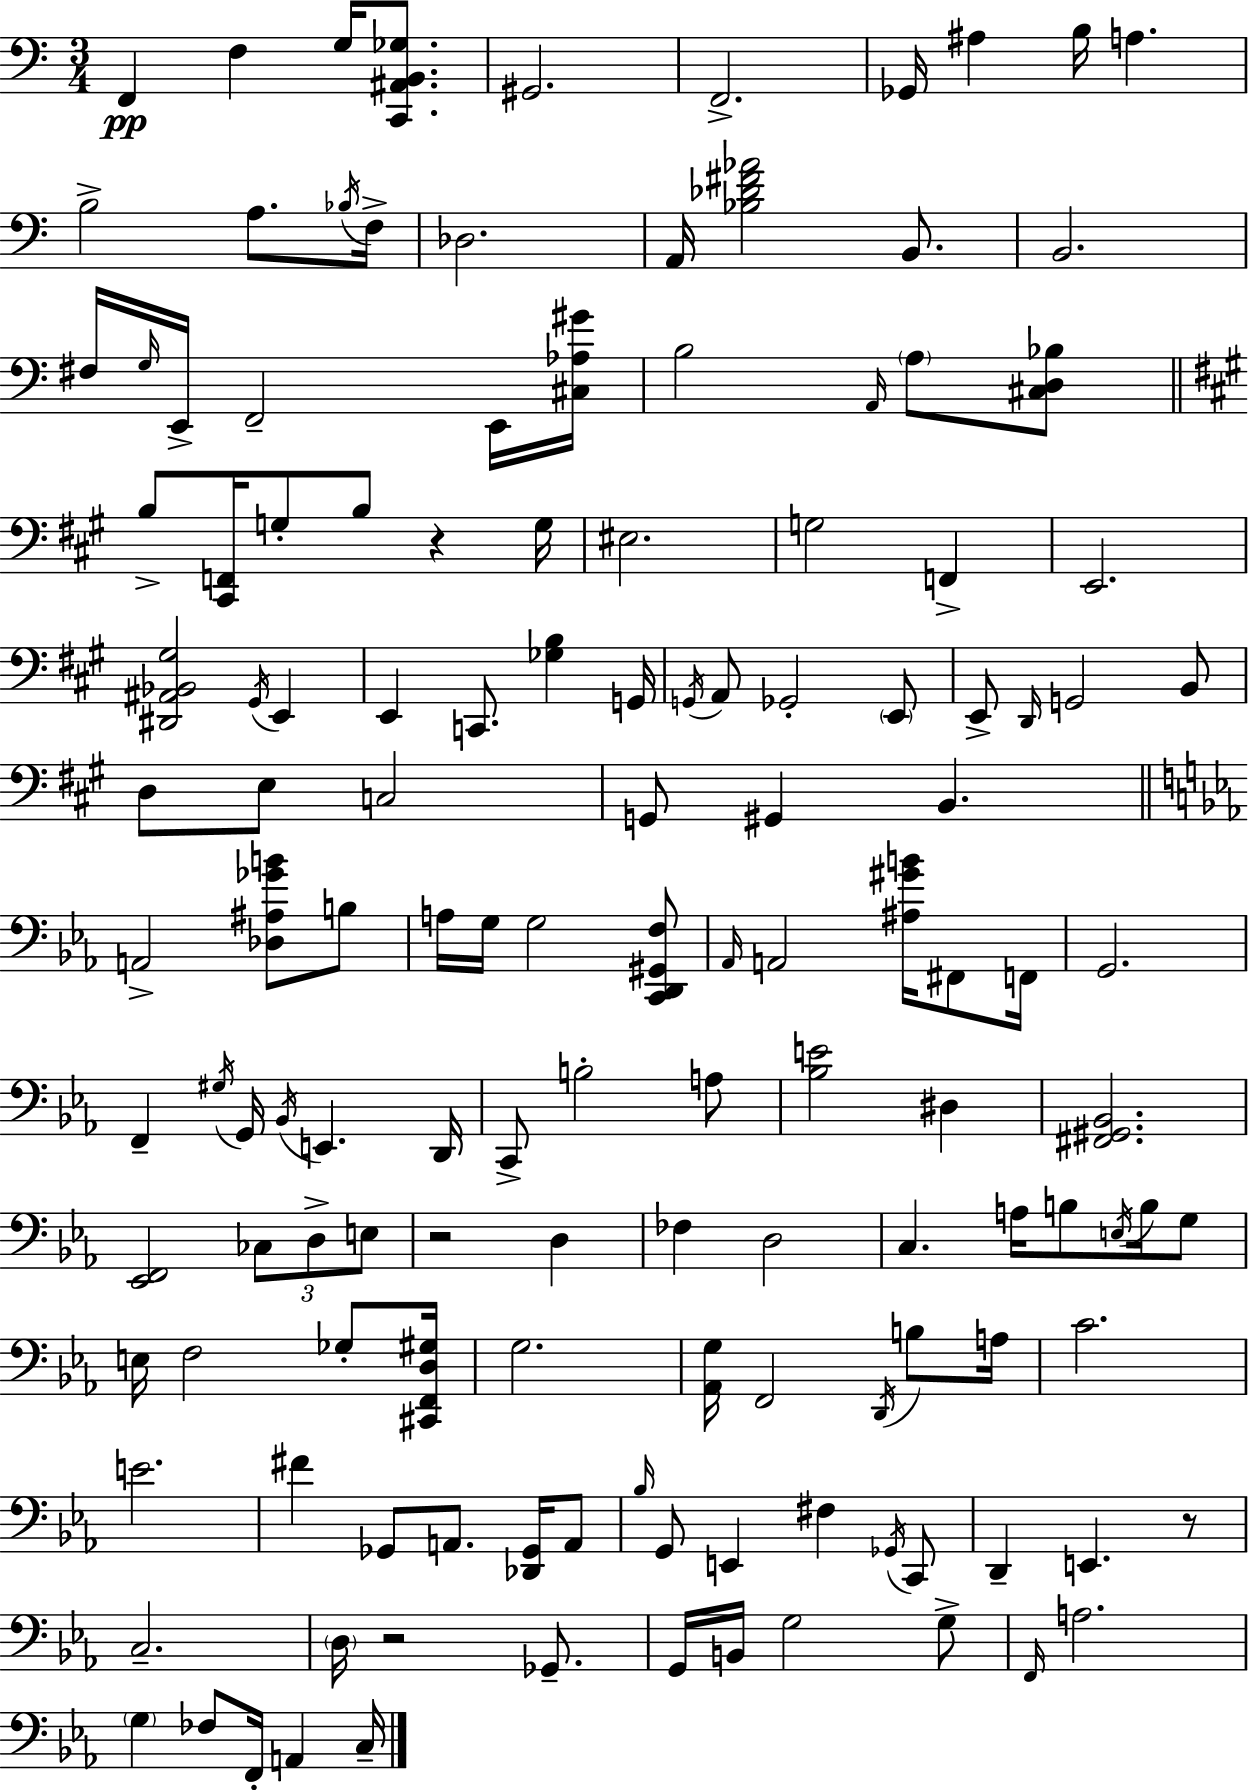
F2/q F3/q G3/s [C2,A#2,B2,Gb3]/e. G#2/h. F2/h. Gb2/s A#3/q B3/s A3/q. B3/h A3/e. {Bb3/s} F3/s Db3/h. A2/s [Bb3,Db4,F#4,Ab4]/h B2/e. B2/h. F#3/s {G3/s} E2/s F2/h E2/s [C#3,Ab3,G#4]/s B3/h {A2/s} A3/e [C#3,D3,Bb3]/e B3/e [C#2,F2]/s G3/e B3/e R/q G3/s E#3/h. G3/h F2/q E2/h. [D#2,A#2,Bb2,G#3]/h {G#2/s} E2/q E2/q C2/e. [Gb3,B3]/q G2/s {G2/s} A2/e Gb2/h E2/e E2/e {D2/s} G2/h B2/e D3/e E3/e C3/h G2/e G#2/q B2/q. A2/h [Db3,A#3,Gb4,B4]/e B3/e A3/s G3/s G3/h [C2,D2,G#2,F3]/e {Ab2/s} A2/h [A#3,G#4,B4]/s F#2/e F2/s G2/h. F2/q {G#3/s} G2/s {Bb2/s} E2/q. D2/s C2/e B3/h A3/e [Bb3,E4]/h D#3/q [F#2,G#2,Bb2]/h. [Eb2,F2]/h 3(Cb3/e D3/e E3/e) R/h D3/q Fb3/q D3/h C3/q. A3/s B3/e {E3/s} B3/s G3/e E3/s F3/h Gb3/e [C#2,F2,D3,G#3]/s G3/h. [Ab2,G3]/s F2/h {D2/s} B3/e A3/s C4/h. E4/h. F#4/q Gb2/e A2/e. [Db2,Gb2]/s A2/e {Bb3/s} G2/e E2/q F#3/q {Gb2/s} C2/e D2/q E2/q. R/e C3/h. D3/s R/h Gb2/e. G2/s B2/s G3/h G3/e {F2/s} A3/h. G3/q Fb3/e F2/s A2/q C3/s